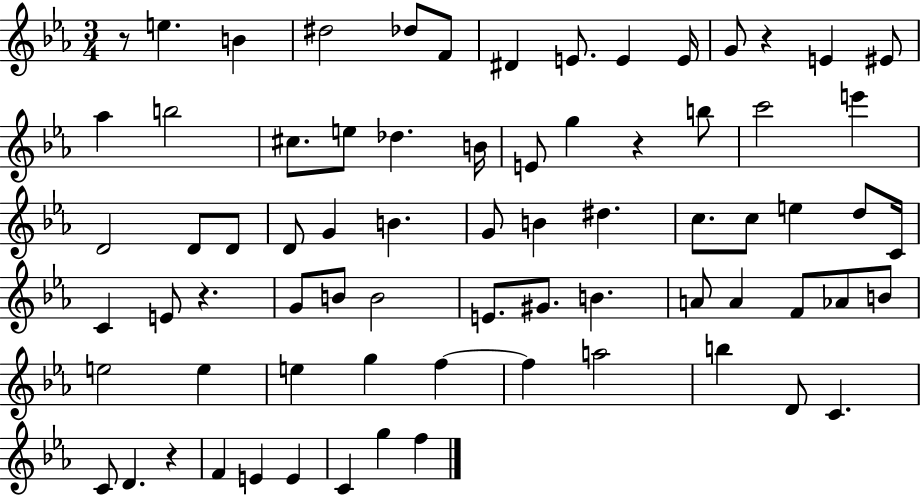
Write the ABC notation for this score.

X:1
T:
M:3/4
L:1/8
K:Eb
z =e3 =B2 | ^d4 _d F | ^D2 =E3/2 =E2 =E/2 | G z2 =E2 ^E |
a2 =b4 | ^c3/2 =e _d3 =B/2 | =E g2 z2 =b | c'4 =e'2 |
D4 D D | D G2 =B3 | G =B2 ^d3 | c3/2 c =e2 d C/2 |
C2 =E z3 | G =B =B4 | =E3/2 ^G3/2 =B3 | =A =A2 F _A =B |
=e4 =e2 | =e2 g2 f2- | f2 =a4 | =b2 D C3 |
C D3 z2 | F2 =E2 =E2 | C2 g2 f2 |]